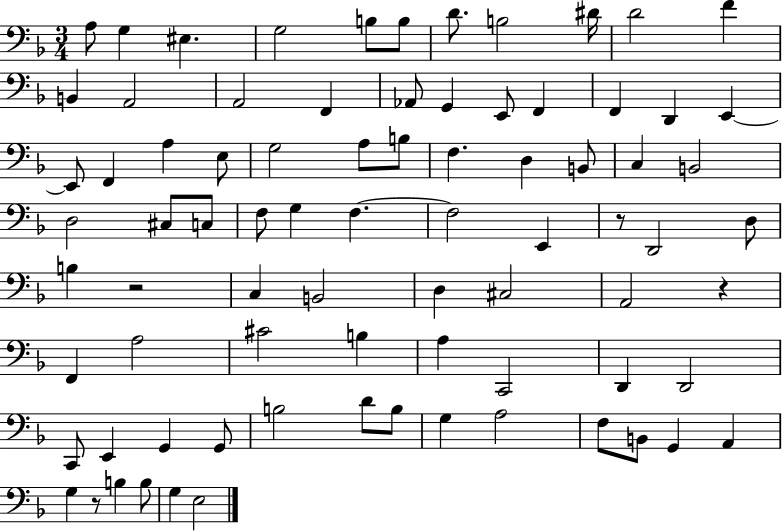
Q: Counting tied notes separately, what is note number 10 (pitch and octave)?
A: D4